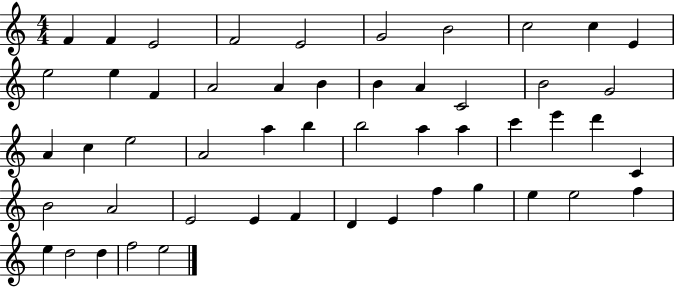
{
  \clef treble
  \numericTimeSignature
  \time 4/4
  \key c \major
  f'4 f'4 e'2 | f'2 e'2 | g'2 b'2 | c''2 c''4 e'4 | \break e''2 e''4 f'4 | a'2 a'4 b'4 | b'4 a'4 c'2 | b'2 g'2 | \break a'4 c''4 e''2 | a'2 a''4 b''4 | b''2 a''4 a''4 | c'''4 e'''4 d'''4 c'4 | \break b'2 a'2 | e'2 e'4 f'4 | d'4 e'4 f''4 g''4 | e''4 e''2 f''4 | \break e''4 d''2 d''4 | f''2 e''2 | \bar "|."
}